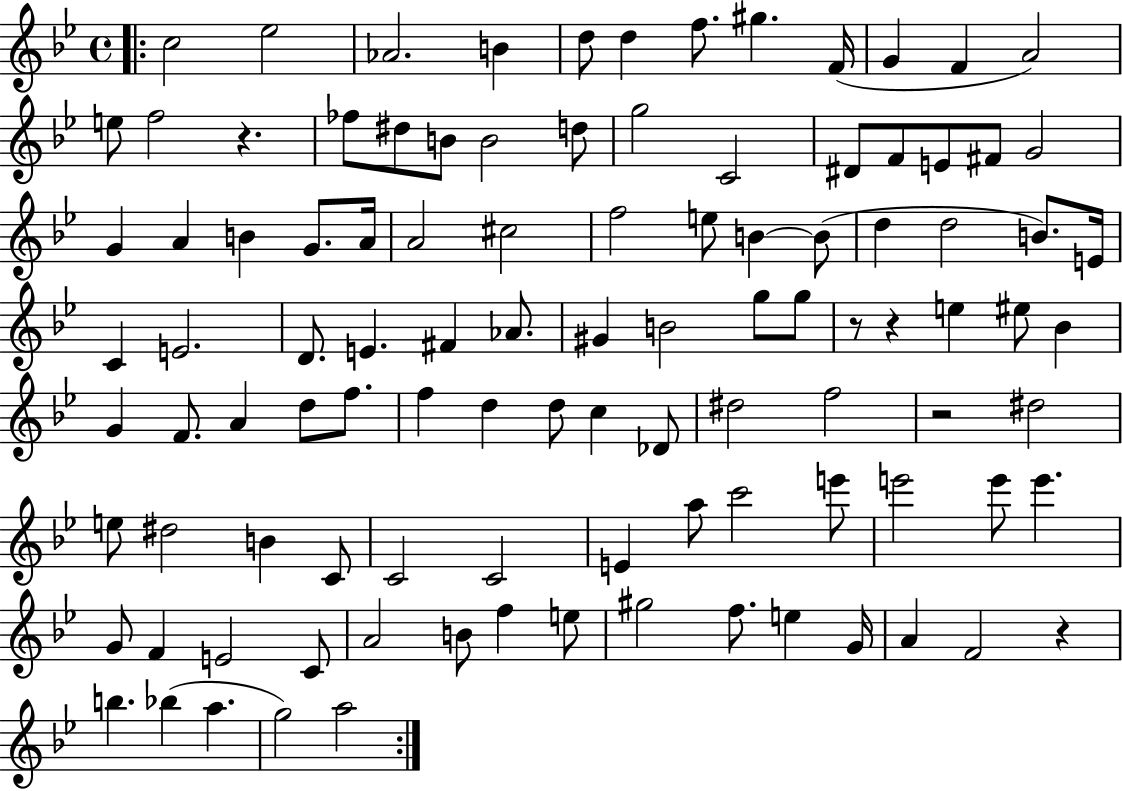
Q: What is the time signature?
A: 4/4